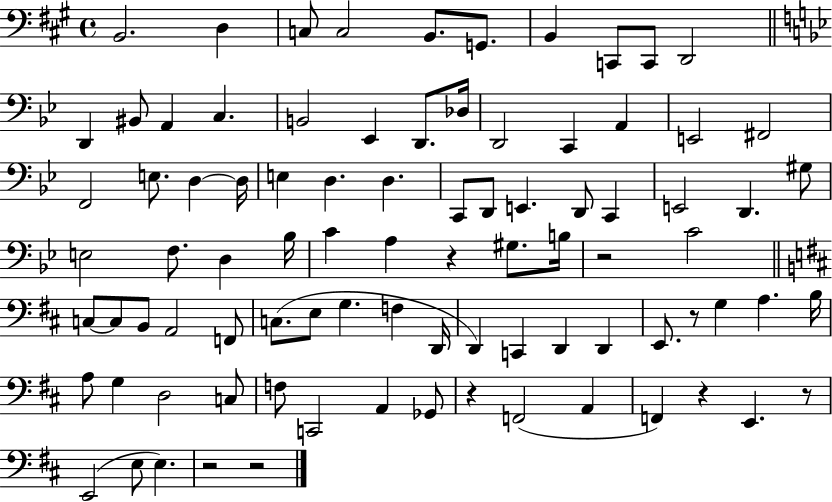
B2/h. D3/q C3/e C3/h B2/e. G2/e. B2/q C2/e C2/e D2/h D2/q B#2/e A2/q C3/q. B2/h Eb2/q D2/e. Db3/s D2/h C2/q A2/q E2/h F#2/h F2/h E3/e. D3/q D3/s E3/q D3/q. D3/q. C2/e D2/e E2/q. D2/e C2/q E2/h D2/q. G#3/e E3/h F3/e. D3/q Bb3/s C4/q A3/q R/q G#3/e. B3/s R/h C4/h C3/e C3/e B2/e A2/h F2/e C3/e. E3/e G3/q. F3/q D2/s D2/q C2/q D2/q D2/q E2/e. R/e G3/q A3/q. B3/s A3/e G3/q D3/h C3/e F3/e C2/h A2/q Gb2/e R/q F2/h A2/q F2/q R/q E2/q. R/e E2/h E3/e E3/q. R/h R/h